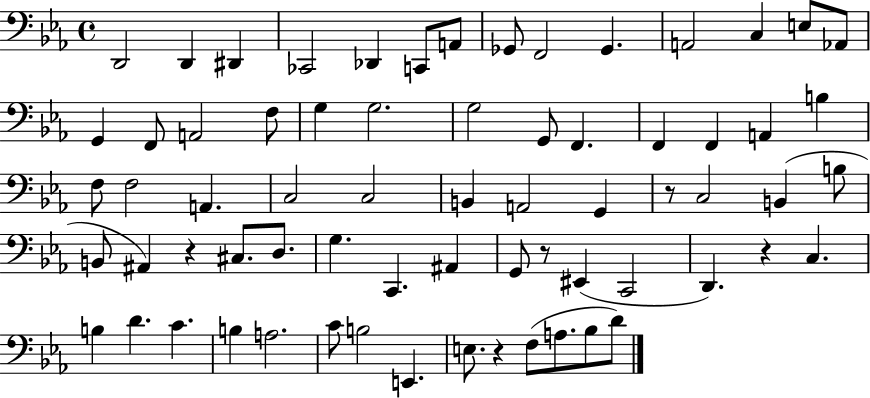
D2/h D2/q D#2/q Cb2/h Db2/q C2/e A2/e Gb2/e F2/h Gb2/q. A2/h C3/q E3/e Ab2/e G2/q F2/e A2/h F3/e G3/q G3/h. G3/h G2/e F2/q. F2/q F2/q A2/q B3/q F3/e F3/h A2/q. C3/h C3/h B2/q A2/h G2/q R/e C3/h B2/q B3/e B2/e A#2/q R/q C#3/e. D3/e. G3/q. C2/q. A#2/q G2/e R/e E#2/q C2/h D2/q. R/q C3/q. B3/q D4/q. C4/q. B3/q A3/h. C4/e B3/h E2/q. E3/e. R/q F3/e A3/e. Bb3/e D4/e